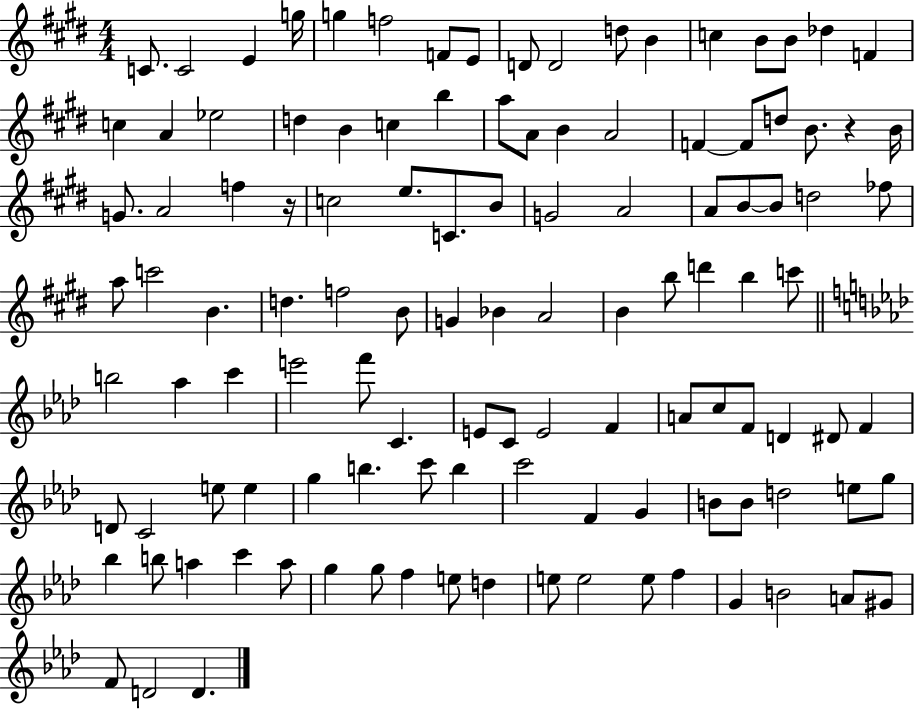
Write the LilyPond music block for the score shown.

{
  \clef treble
  \numericTimeSignature
  \time 4/4
  \key e \major
  c'8. c'2 e'4 g''16 | g''4 f''2 f'8 e'8 | d'8 d'2 d''8 b'4 | c''4 b'8 b'8 des''4 f'4 | \break c''4 a'4 ees''2 | d''4 b'4 c''4 b''4 | a''8 a'8 b'4 a'2 | f'4~ f'8 d''8 b'8. r4 b'16 | \break g'8. a'2 f''4 r16 | c''2 e''8. c'8. b'8 | g'2 a'2 | a'8 b'8~ b'8 d''2 fes''8 | \break a''8 c'''2 b'4. | d''4. f''2 b'8 | g'4 bes'4 a'2 | b'4 b''8 d'''4 b''4 c'''8 | \break \bar "||" \break \key aes \major b''2 aes''4 c'''4 | e'''2 f'''8 c'4. | e'8 c'8 e'2 f'4 | a'8 c''8 f'8 d'4 dis'8 f'4 | \break d'8 c'2 e''8 e''4 | g''4 b''4. c'''8 b''4 | c'''2 f'4 g'4 | b'8 b'8 d''2 e''8 g''8 | \break bes''4 b''8 a''4 c'''4 a''8 | g''4 g''8 f''4 e''8 d''4 | e''8 e''2 e''8 f''4 | g'4 b'2 a'8 gis'8 | \break f'8 d'2 d'4. | \bar "|."
}